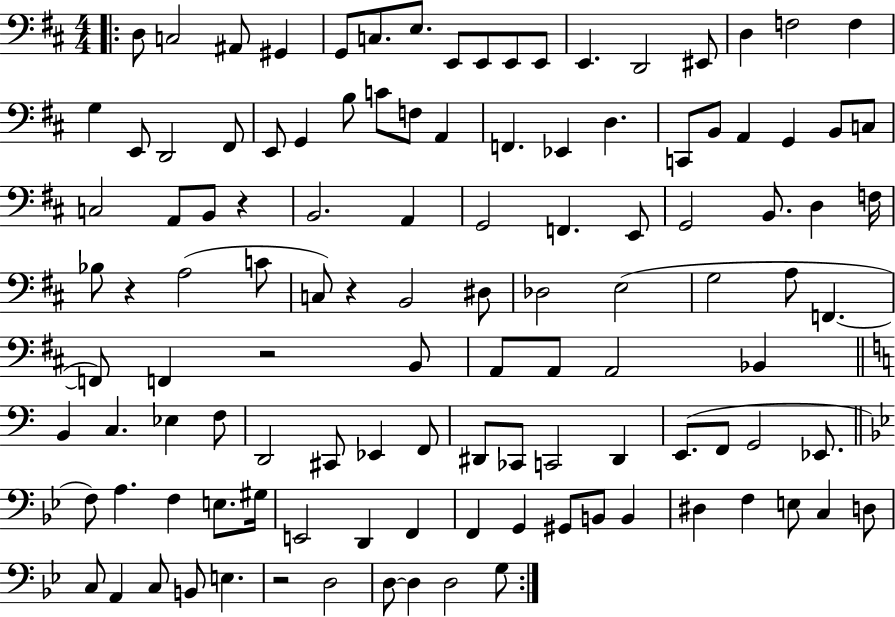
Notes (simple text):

D3/e C3/h A#2/e G#2/q G2/e C3/e. E3/e. E2/e E2/e E2/e E2/e E2/q. D2/h E#2/e D3/q F3/h F3/q G3/q E2/e D2/h F#2/e E2/e G2/q B3/e C4/e F3/e A2/q F2/q. Eb2/q D3/q. C2/e B2/e A2/q G2/q B2/e C3/e C3/h A2/e B2/e R/q B2/h. A2/q G2/h F2/q. E2/e G2/h B2/e. D3/q F3/s Bb3/e R/q A3/h C4/e C3/e R/q B2/h D#3/e Db3/h E3/h G3/h A3/e F2/q. F2/e F2/q R/h B2/e A2/e A2/e A2/h Bb2/q B2/q C3/q. Eb3/q F3/e D2/h C#2/e Eb2/q F2/e D#2/e Cb2/e C2/h D#2/q E2/e. F2/e G2/h Eb2/e. F3/e A3/q. F3/q E3/e. G#3/s E2/h D2/q F2/q F2/q G2/q G#2/e B2/e B2/q D#3/q F3/q E3/e C3/q D3/e C3/e A2/q C3/e B2/e E3/q. R/h D3/h D3/e D3/q D3/h G3/e